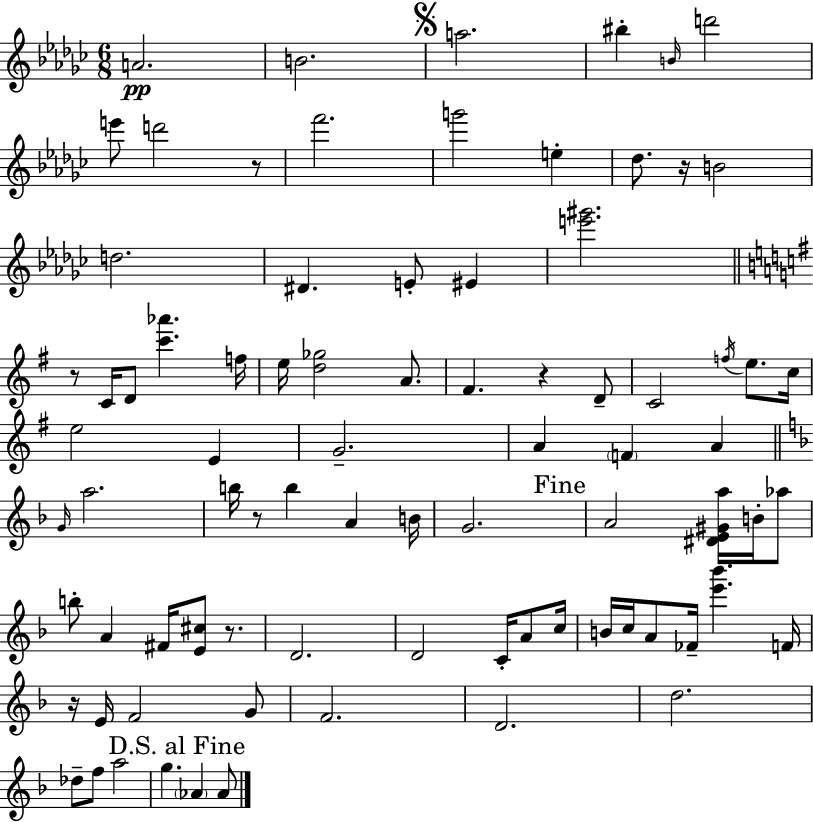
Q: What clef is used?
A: treble